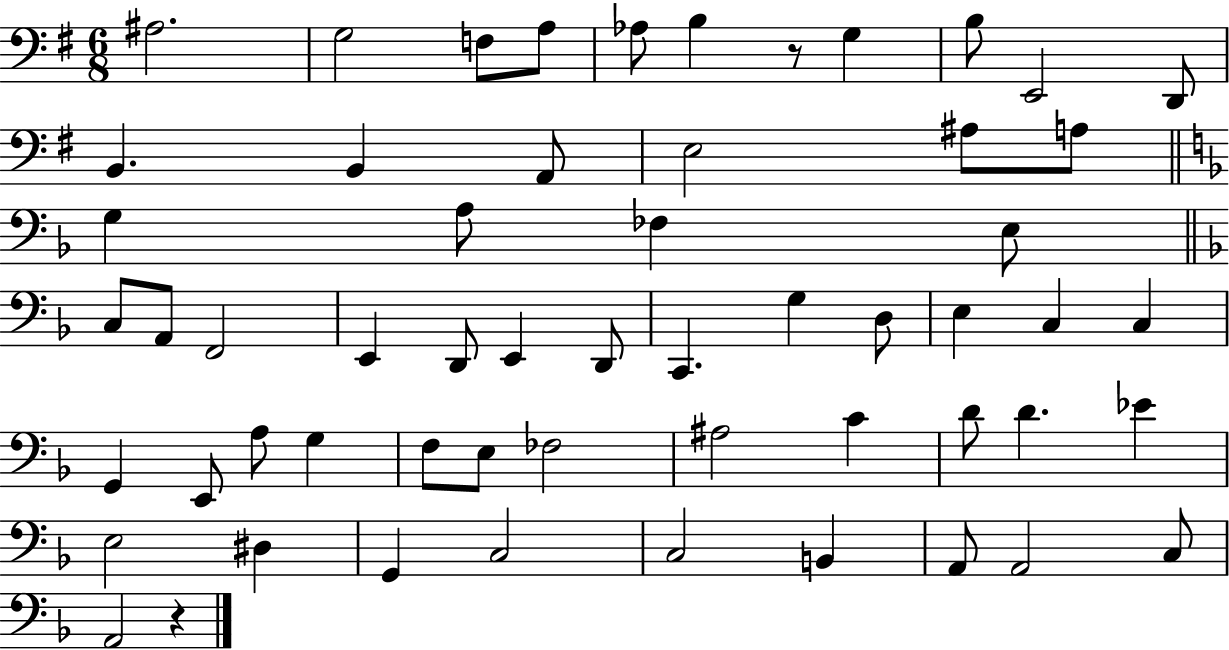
X:1
T:
M:6/8
L:1/8
K:G clef=bass
^A,6 | G,4 =F, A, | _A, B,2 z G,2 | B, E,,4 D,, |
B,,3 B,,2 A,, | E,4 ^A, =A, ||
K:Dm clef=bass
G,2 A, _F,2 E, ||
K:F clef=bass
C, A,, F,,4 | E,,2 D,, E,,2 D,, | C,,3 G,2 D, | E,2 C,2 C,2 |
G,,2 E,, A, G,2 | F, E, _F,4 | ^A,4 C2 | D D3 _E2 |
E,4 ^D,2 | G,,2 C,4 | C,4 =B,,2 | A,, A,,4 C, |
A,,4 z2 |]